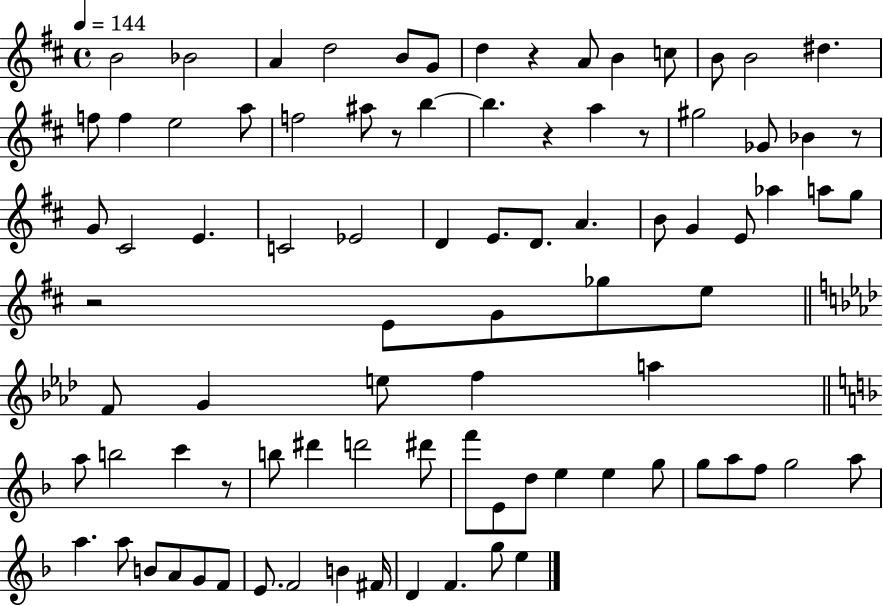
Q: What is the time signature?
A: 4/4